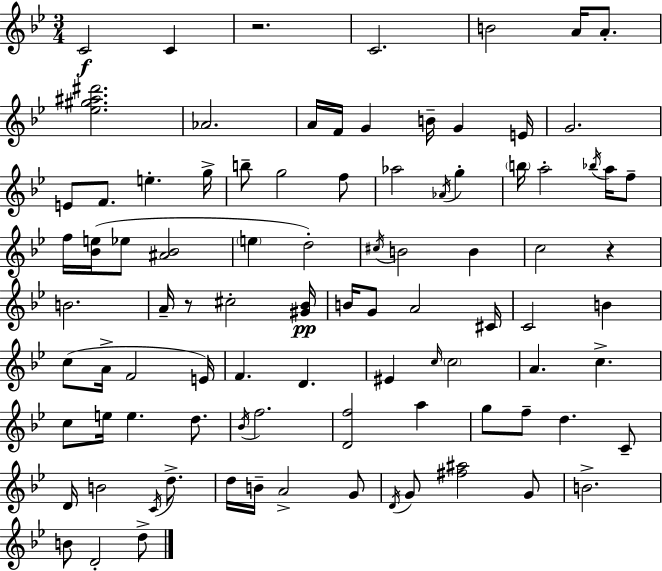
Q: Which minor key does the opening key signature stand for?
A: G minor